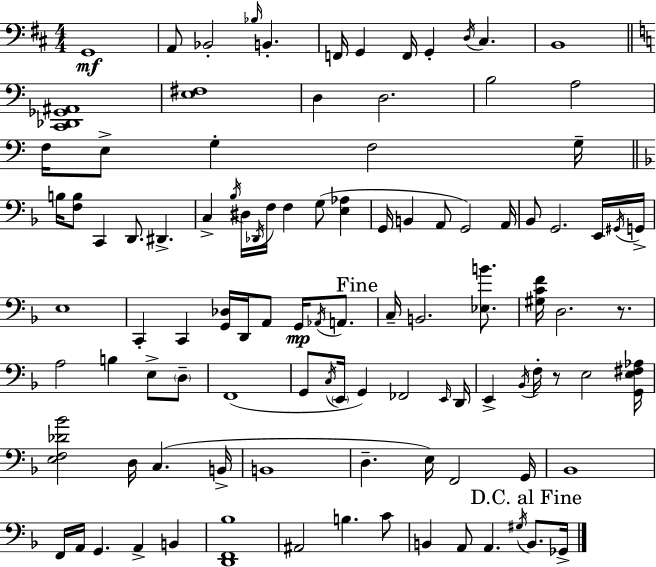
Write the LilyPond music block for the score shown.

{
  \clef bass
  \numericTimeSignature
  \time 4/4
  \key d \major
  g,1\mf | a,8 bes,2-. \grace { bes16 } b,4.-. | f,16 g,4 f,16 g,4-. \acciaccatura { d16 } cis4. | b,1 | \break \bar "||" \break \key c \major <c, des, ges, ais,>1 | <e fis>1 | d4 d2. | b2 a2 | \break f16 e8-> g4-. f2 g16-- | \bar "||" \break \key d \minor b16 <f b>8 c,4 d,8. dis,4.-> | c4-> \acciaccatura { bes16 } dis16 \acciaccatura { des,16 } f16 f4 g8( <e aes>4 | g,16 b,4 a,8 g,2) a,16 | bes,8 g,2. e,16 \acciaccatura { gis,16 } g,16-> | \break e1 | c,4-. c,4 <g, des>16 d,16 a,8 g,16\mp \acciaccatura { aes,16 } a,8. | \once \override Score.RehearsalMark.break-visibility = #begin-of-line-invisible \once \override Score.RehearsalMark.self-alignment-X = #RIGHT \mark "Fine" c16-- b,2. <ees b'>8. | <gis c' f'>16 d2. r8. | \break a2 b4 e8-> \parenthesize d8-- | f,1( | g,8 \acciaccatura { c16 } \parenthesize e,16 g,4) fes,2 \grace { e,16 } d,16 | e,4-> \acciaccatura { bes,16 } f16-. r8 e2 <g, e fis aes>16 | \break <e f des' bes'>2 d16 c4.( b,16-> | b,1 | d4.-- e16) f,2 g,16 | bes,1 | \break f,16 a,16 g,4. a,4-> b,4 | <d, f, bes>1 | ais,2 b4. c'8 | b,4 a,8 a,4. \acciaccatura { gis16 } b,8. ges,16-> | \break \once \override Score.RehearsalMark.break-visibility = #begin-of-line-invisible \once \override Score.RehearsalMark.self-alignment-X = #RIGHT \mark "D.C. al Fine" \bar "|."
}